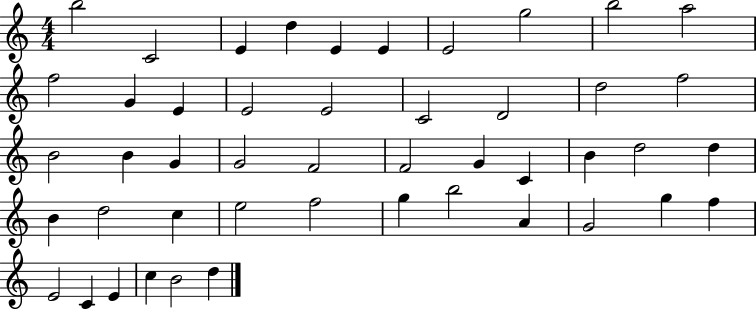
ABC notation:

X:1
T:
M:4/4
L:1/8
K:C
b4 C4 | E2 d2 E2 E2 | E4 g4 | b4 a4 |
f4 G2 E2 | E4 E4 | C4 D4 | d4 f4 |
B4 B2 G2 | G4 F4 | F4 G2 C2 | B2 d4 d2 |
B2 d4 c2 | e4 f4 | g2 b4 A2 | G4 g2 f2 |
E4 C2 E2 | c2 B4 d2 |]